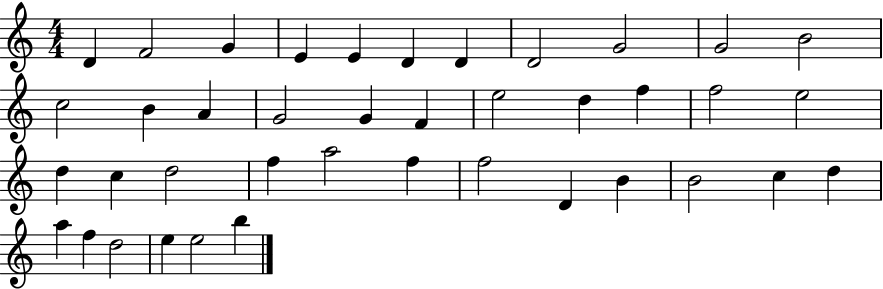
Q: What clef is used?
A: treble